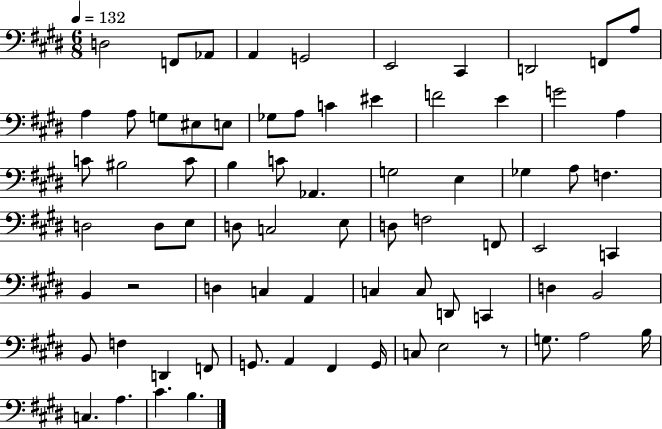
{
  \clef bass
  \numericTimeSignature
  \time 6/8
  \key e \major
  \tempo 4 = 132
  d2 f,8 aes,8 | a,4 g,2 | e,2 cis,4 | d,2 f,8 a8 | \break a4 a8 g8 eis8 e8 | ges8 a8 c'4 eis'4 | f'2 e'4 | g'2 a4 | \break c'8 bis2 c'8 | b4 c'8 aes,4. | g2 e4 | ges4 a8 f4. | \break d2 d8 e8 | d8 c2 e8 | d8 f2 f,8 | e,2 c,4 | \break b,4 r2 | d4 c4 a,4 | c4 c8 d,8 c,4 | d4 b,2 | \break b,8 f4 d,4 f,8 | g,8. a,4 fis,4 g,16 | c8 e2 r8 | g8. a2 b16 | \break c4. a4. | cis'4. b4. | \bar "|."
}